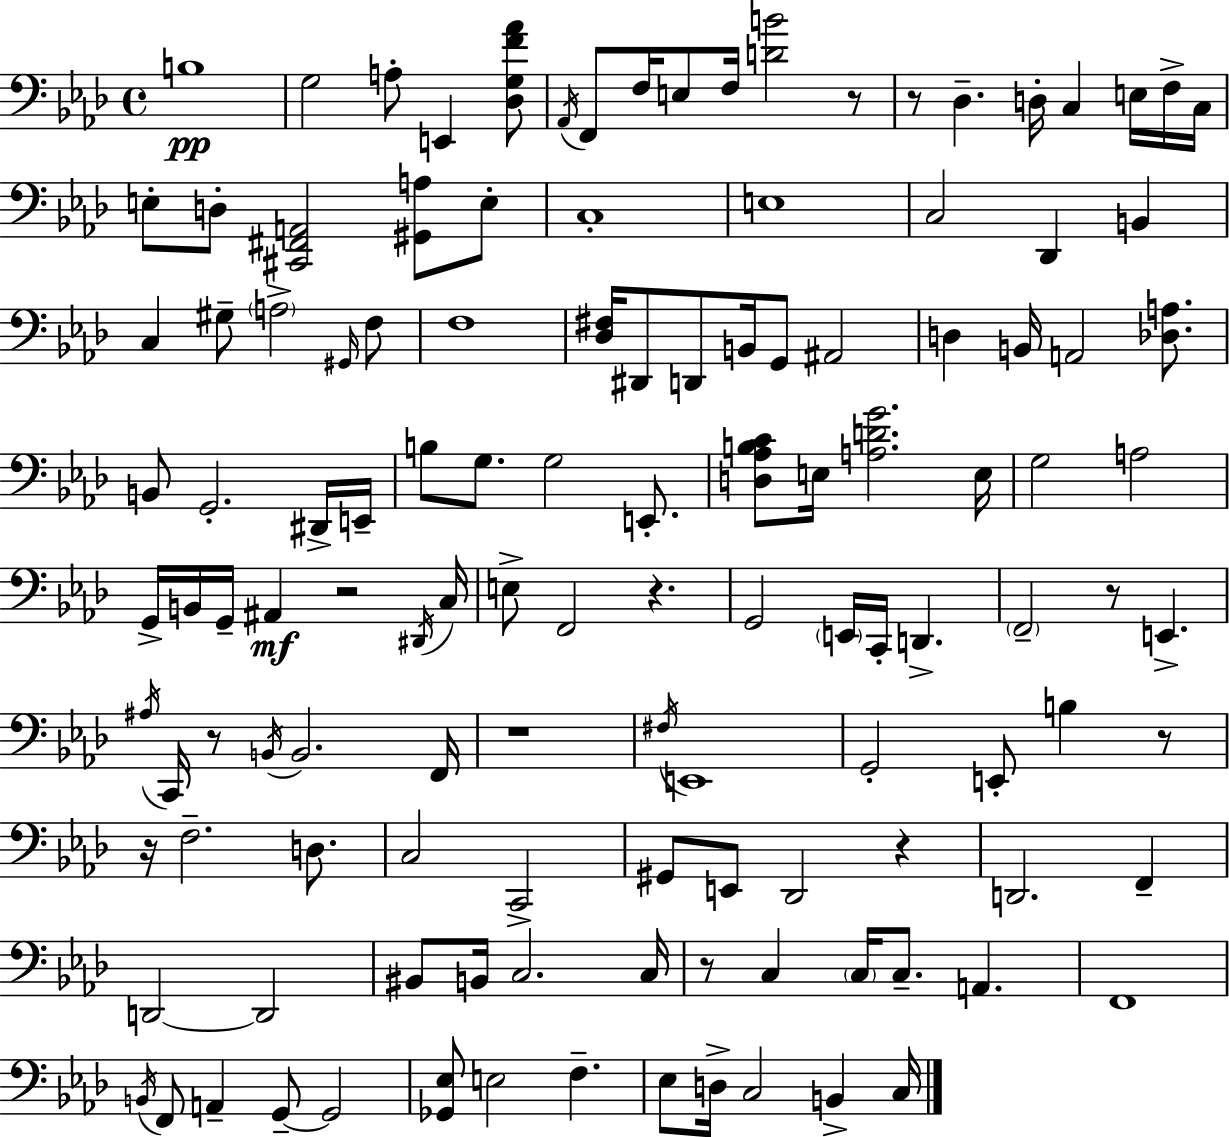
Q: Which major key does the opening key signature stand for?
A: Ab major